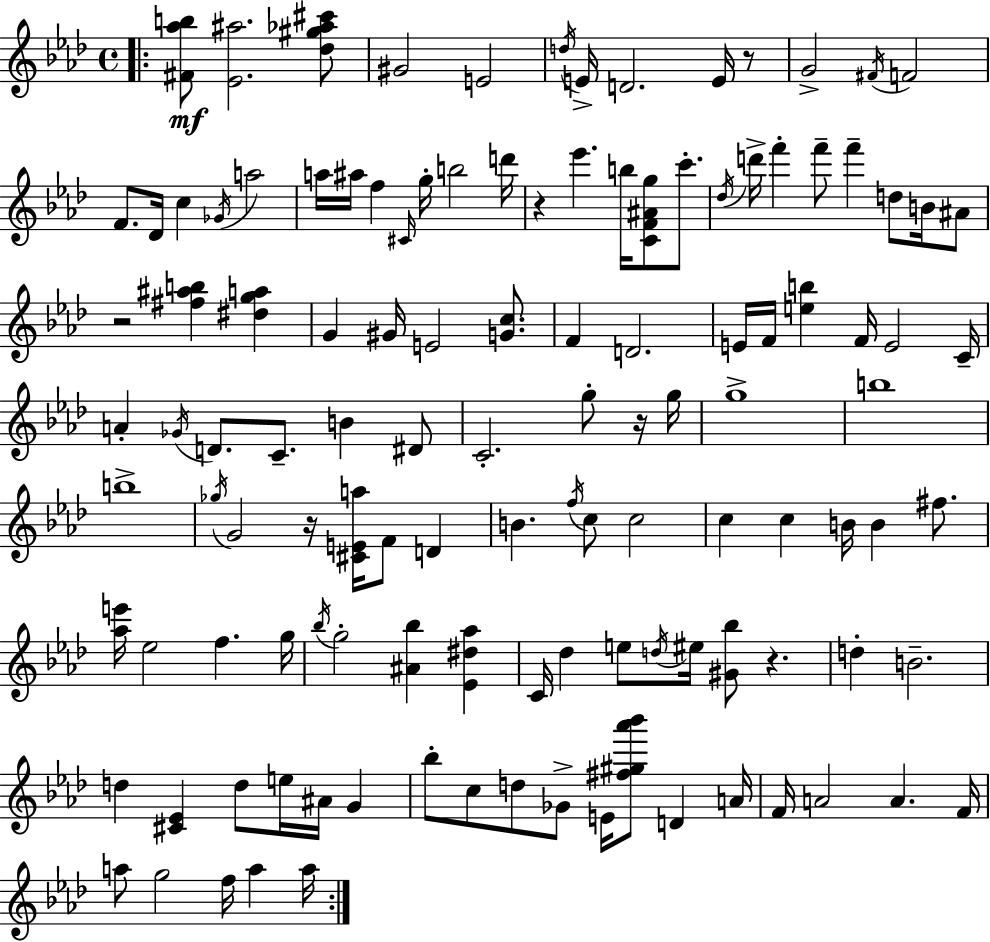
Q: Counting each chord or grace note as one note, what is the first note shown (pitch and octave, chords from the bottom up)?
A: [F#4,Ab5,B5]